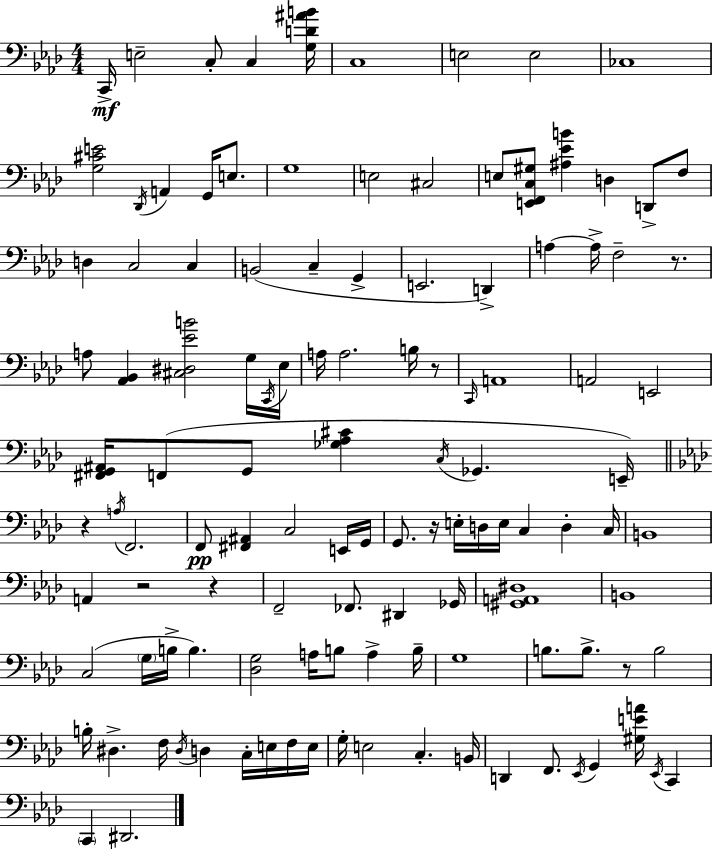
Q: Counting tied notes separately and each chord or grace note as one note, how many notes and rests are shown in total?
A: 118